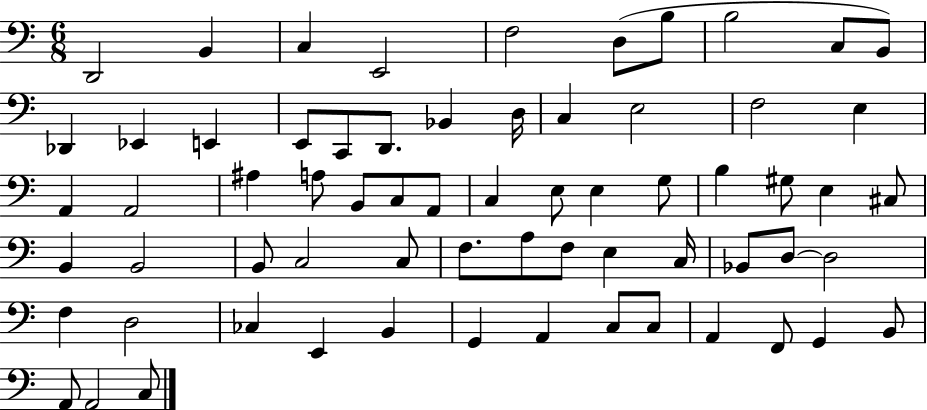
D2/h B2/q C3/q E2/h F3/h D3/e B3/e B3/h C3/e B2/e Db2/q Eb2/q E2/q E2/e C2/e D2/e. Bb2/q D3/s C3/q E3/h F3/h E3/q A2/q A2/h A#3/q A3/e B2/e C3/e A2/e C3/q E3/e E3/q G3/e B3/q G#3/e E3/q C#3/e B2/q B2/h B2/e C3/h C3/e F3/e. A3/e F3/e E3/q C3/s Bb2/e D3/e D3/h F3/q D3/h Cb3/q E2/q B2/q G2/q A2/q C3/e C3/e A2/q F2/e G2/q B2/e A2/e A2/h C3/e